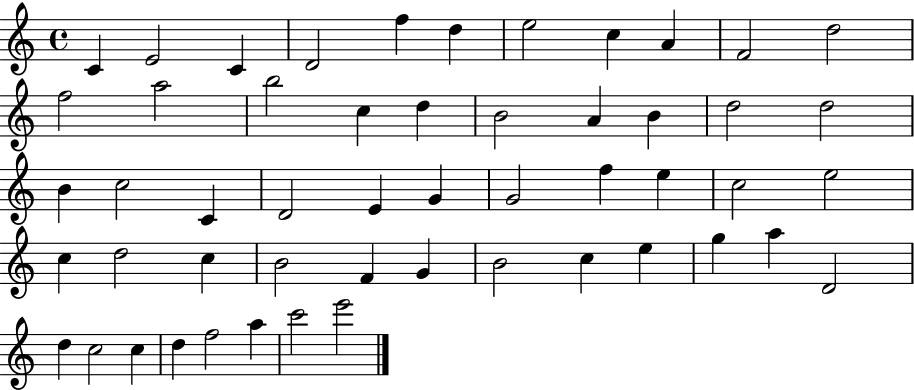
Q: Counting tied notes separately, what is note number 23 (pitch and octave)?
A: C5